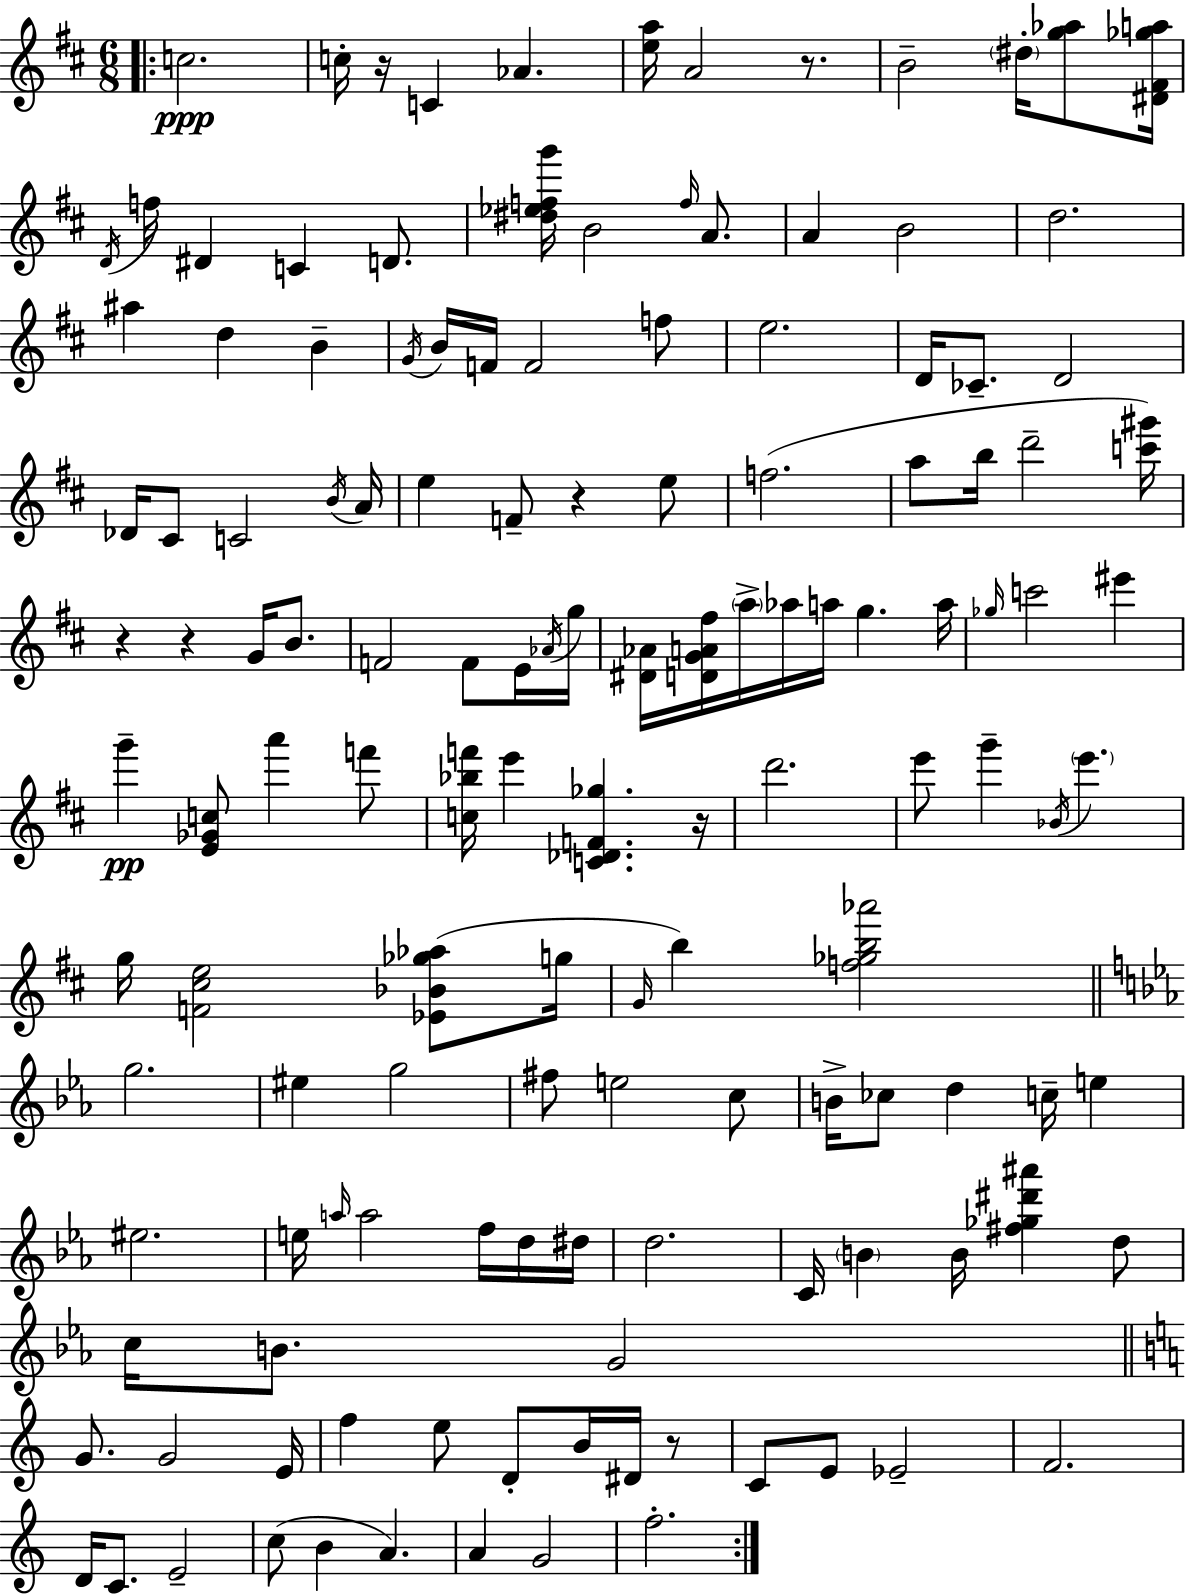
C5/h. C5/s R/s C4/q Ab4/q. [E5,A5]/s A4/h R/e. B4/h D#5/s [G5,Ab5]/e [D#4,F#4,Gb5,A5]/s {D4/s} F5/s D#4/q C4/q D4/e. [D#5,Eb5,F5,G6]/s B4/h {F5/s} A4/e. A4/q B4/h D5/h. A#5/q D5/q B4/q {G4/s} B4/s F4/s F4/h F5/e E5/h. D4/s Cb4/e. D4/h Db4/s C#4/e C4/h {B4/s} A4/s E5/q F4/e R/q E5/e F5/h. A5/e B5/s D6/h [C6,G#6]/s R/q R/q G4/s B4/e. F4/h F4/e E4/s {Ab4/s} G5/s [D#4,Ab4]/s [D4,G4,A4,F#5]/s A5/s Ab5/s A5/s G5/q. A5/s {Gb5/s} C6/h E#6/q G6/q [E4,Gb4,C5]/e A6/q F6/e [C5,Bb5,F6]/s E6/q [C4,Db4,F4,Gb5]/q. R/s D6/h. E6/e G6/q {Bb4/s} E6/q. G5/s [F4,C#5,E5]/h [Eb4,Bb4,Gb5,Ab5]/e G5/s {G4/s} B5/q [F5,Gb5,B5,Ab6]/h G5/h. E#5/q G5/h F#5/e E5/h C5/e B4/s Cb5/e D5/q C5/s E5/q E#5/h. E5/s {A5/s} A5/h F5/s D5/s D#5/s D5/h. C4/s B4/q B4/s [F#5,Gb5,D#6,A#6]/q D5/e C5/s B4/e. G4/h G4/e. G4/h E4/s F5/q E5/e D4/e B4/s D#4/s R/e C4/e E4/e Eb4/h F4/h. D4/s C4/e. E4/h C5/e B4/q A4/q. A4/q G4/h F5/h.